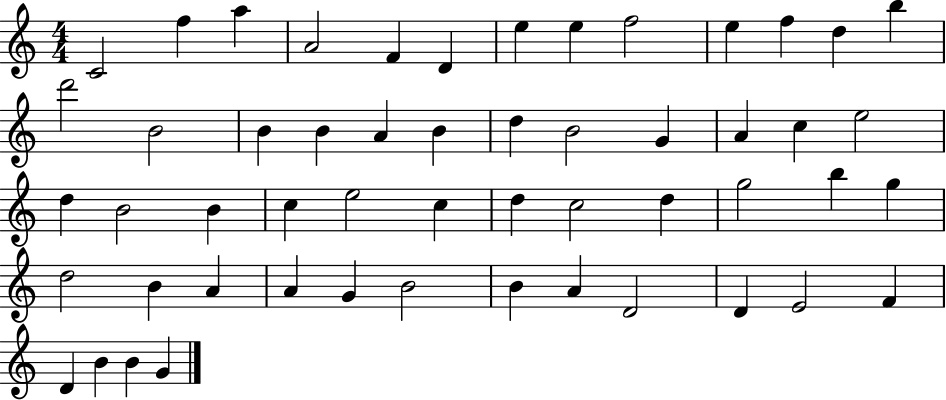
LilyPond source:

{
  \clef treble
  \numericTimeSignature
  \time 4/4
  \key c \major
  c'2 f''4 a''4 | a'2 f'4 d'4 | e''4 e''4 f''2 | e''4 f''4 d''4 b''4 | \break d'''2 b'2 | b'4 b'4 a'4 b'4 | d''4 b'2 g'4 | a'4 c''4 e''2 | \break d''4 b'2 b'4 | c''4 e''2 c''4 | d''4 c''2 d''4 | g''2 b''4 g''4 | \break d''2 b'4 a'4 | a'4 g'4 b'2 | b'4 a'4 d'2 | d'4 e'2 f'4 | \break d'4 b'4 b'4 g'4 | \bar "|."
}